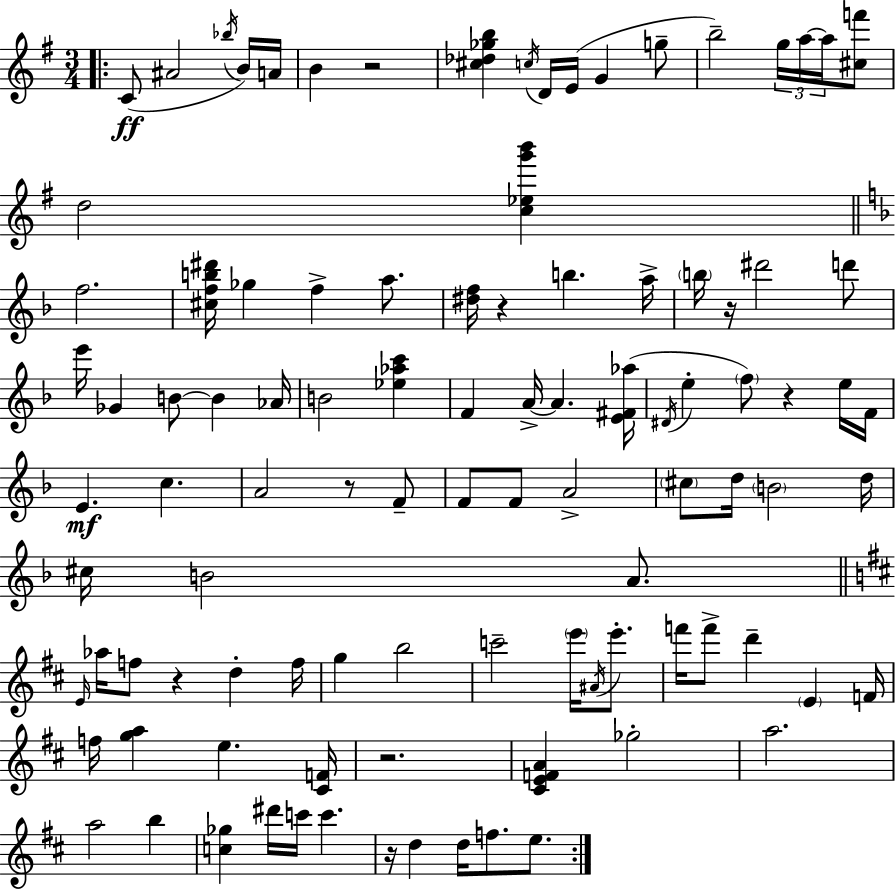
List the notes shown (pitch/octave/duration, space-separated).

C4/e A#4/h {Bb5/s} B4/s A4/s B4/q R/h [C#5,Db5,Gb5,B5]/q {C5/s} D4/s E4/s G4/q G5/e B5/h 3(G5/s A5/s A5/s) [C#5,F6]/e D5/h [C5,Eb5,G6,B6]/q F5/h. [C#5,F5,B5,D#6]/s Gb5/q F5/q A5/e. [D#5,F5]/s R/q B5/q. A5/s B5/s R/s D#6/h D6/e E6/s Gb4/q B4/e B4/q Ab4/s B4/h [Eb5,Ab5,C6]/q F4/q A4/s A4/q. [E4,F#4,Ab5]/s {D#4/s} E5/q F5/e R/q E5/s F4/s E4/q. C5/q. A4/h R/e F4/e F4/e F4/e A4/h C#5/e D5/s B4/h D5/s C#5/s B4/h A4/e. {E4/s} Ab5/s F5/e R/q D5/q F5/s G5/q B5/h C6/h E6/s {A#4/s} E6/e. F6/s F6/e D6/q E4/q F4/s F5/s [G5,A5]/q E5/q. [C#4,F4]/s R/h. [C#4,E4,F4,A4]/q Gb5/h A5/h. A5/h B5/q [C5,Gb5]/q D#6/s C6/s C6/q. R/s D5/q D5/s F5/e. E5/e.